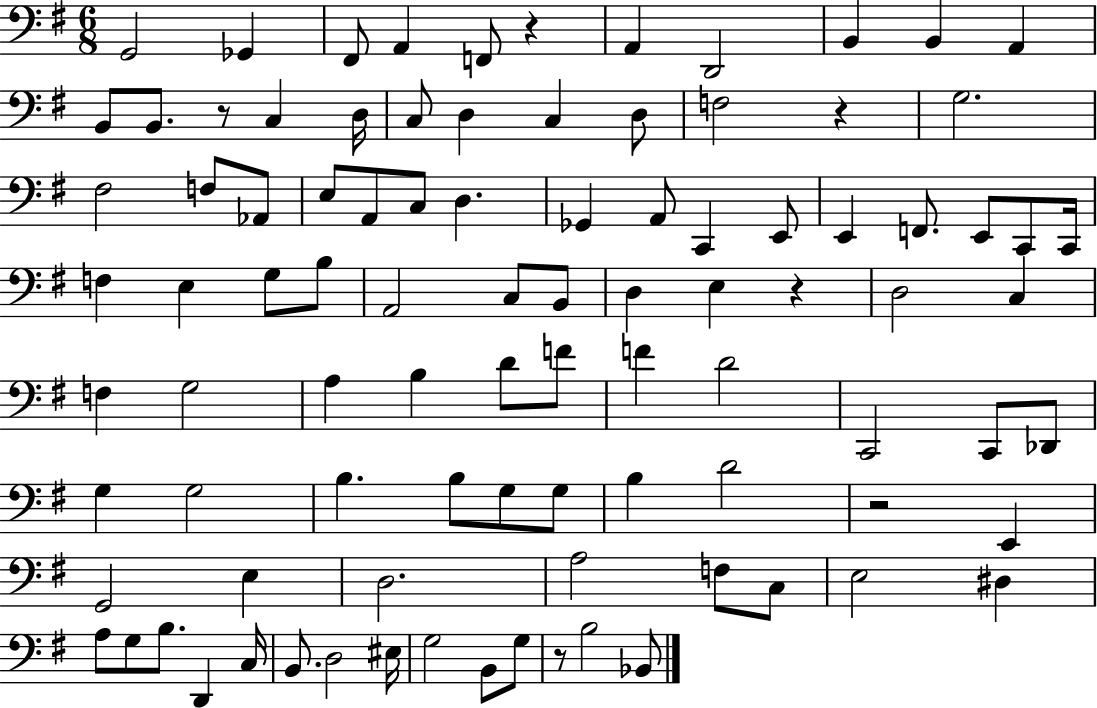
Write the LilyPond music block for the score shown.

{
  \clef bass
  \numericTimeSignature
  \time 6/8
  \key g \major
  g,2 ges,4 | fis,8 a,4 f,8 r4 | a,4 d,2 | b,4 b,4 a,4 | \break b,8 b,8. r8 c4 d16 | c8 d4 c4 d8 | f2 r4 | g2. | \break fis2 f8 aes,8 | e8 a,8 c8 d4. | ges,4 a,8 c,4 e,8 | e,4 f,8. e,8 c,8 c,16 | \break f4 e4 g8 b8 | a,2 c8 b,8 | d4 e4 r4 | d2 c4 | \break f4 g2 | a4 b4 d'8 f'8 | f'4 d'2 | c,2 c,8 des,8 | \break g4 g2 | b4. b8 g8 g8 | b4 d'2 | r2 e,4 | \break g,2 e4 | d2. | a2 f8 c8 | e2 dis4 | \break a8 g8 b8. d,4 c16 | b,8. d2 eis16 | g2 b,8 g8 | r8 b2 bes,8 | \break \bar "|."
}